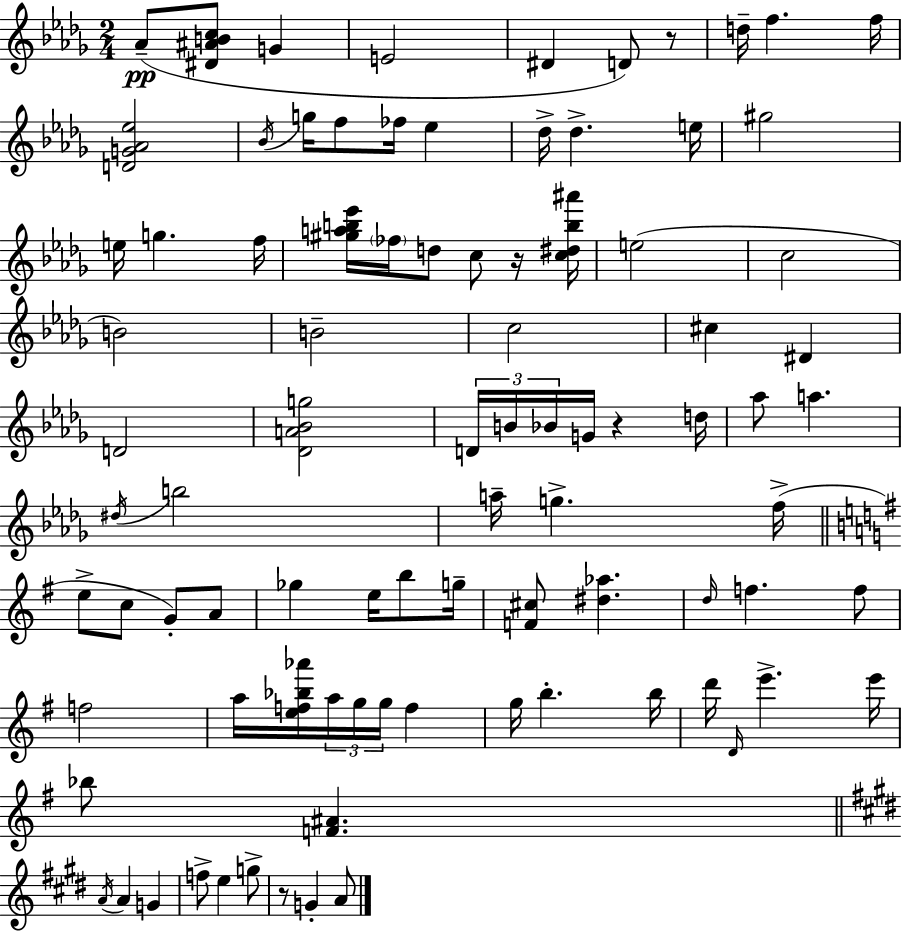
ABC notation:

X:1
T:
M:2/4
L:1/8
K:Bbm
(!pp!!tenuto!A [^D^A=Bc] =G2 | =E4 | ^D2 =D) z | !tenuto!=d/2 f3 f/2 |
[=D=GAe]4 | {/B/2} =g/2 f _f/2 e2 | !accent!d/2 !accent!d3 =e/2 | ^g4 |
=e/2 =g3 f/2 | [^g=a=be']/2 _f/2 =d c z/2 [c^d=b^a']/2 | (=e4 | c4 |
=B4) | !tenuto!=B4 | c4 | ^c2 ^D2 |
=D4 | [D=AB=g]4 | (3=D/2 =B/2 _B/2 =G/2 z2 =d/2 | a =a3 |
{/^d/2} =b4 | !tenuto!=a/2 !accent!=g3 (!accent!f/2 ||
K:G
!accent!e c .G) A | _g2 e/2 b !tenuto!=g/2 | [=F^c] [^d_a]3 | {d/2} =f3 =f |
=f4 | a/2 [e=f_b_a']/2 (3=a/2 g/2 g/2 =f2 | g/2 .b3 b/2 | d'/2 {D/2} !accent!e'3 e'/2 |
_b [=F^A]3 ||
K:E
{/A/2} A2 =G2 | !accent!=f e2 !accent!=g | z .=G2 A |]